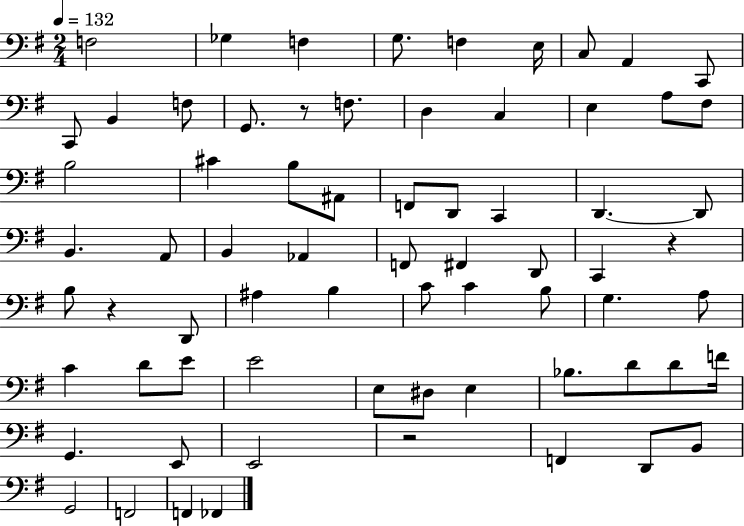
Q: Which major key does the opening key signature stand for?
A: G major